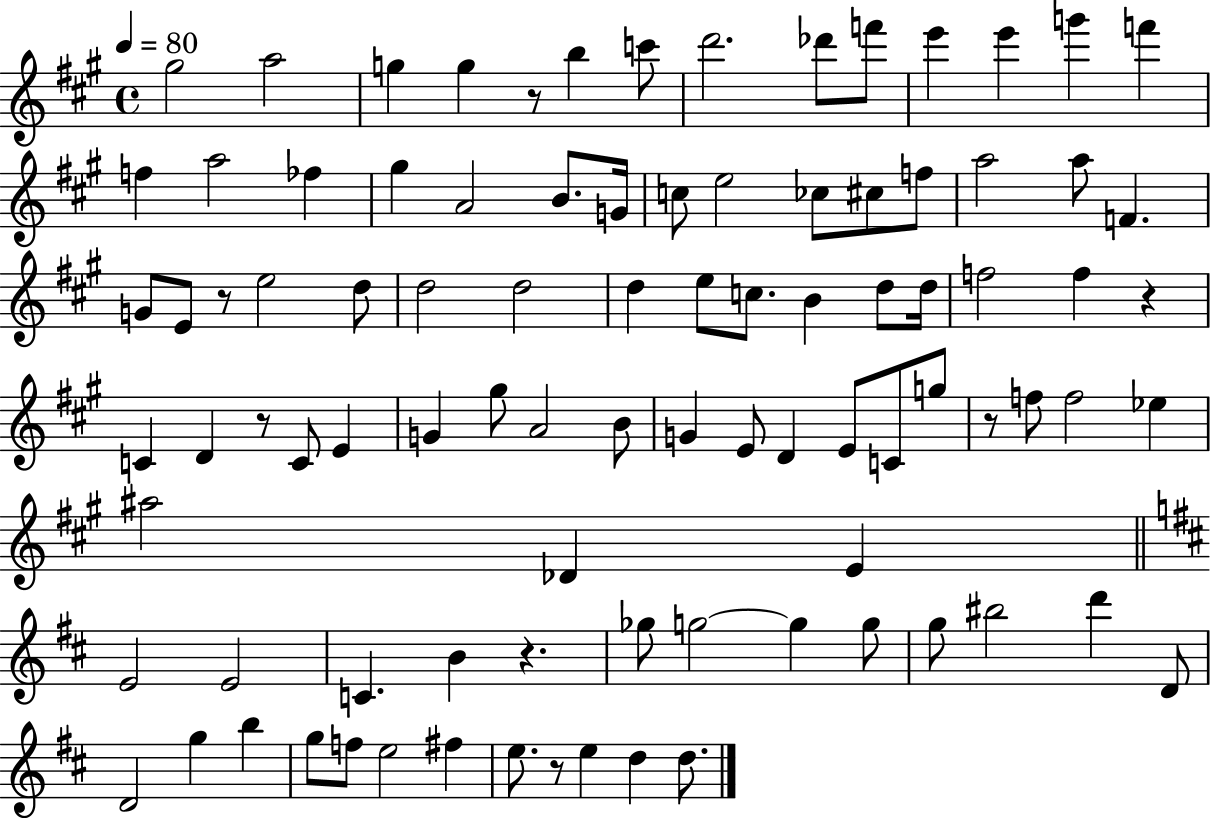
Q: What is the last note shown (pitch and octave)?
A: D5